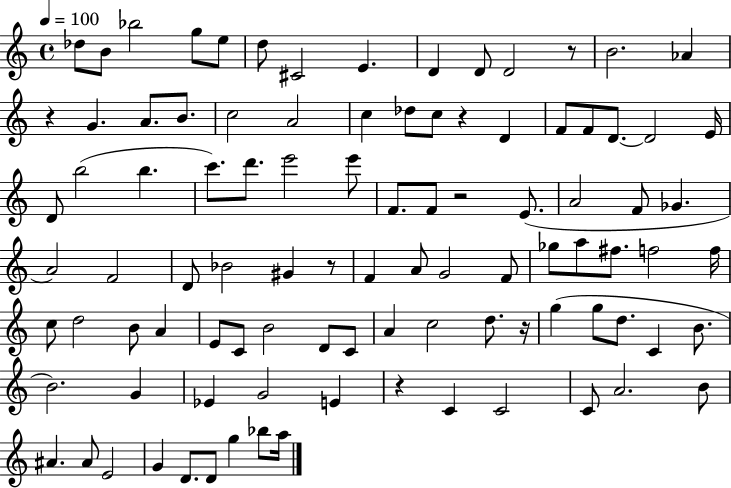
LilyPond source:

{
  \clef treble
  \time 4/4
  \defaultTimeSignature
  \key c \major
  \tempo 4 = 100
  des''8 b'8 bes''2 g''8 e''8 | d''8 cis'2 e'4. | d'4 d'8 d'2 r8 | b'2. aes'4 | \break r4 g'4. a'8. b'8. | c''2 a'2 | c''4 des''8 c''8 r4 d'4 | f'8 f'8 d'8.~ d'2 e'16 | \break d'8 b''2( b''4. | c'''8.) d'''8. e'''2 e'''8 | f'8. f'8 r2 e'8.( | a'2 f'8 ges'4. | \break a'2) f'2 | d'8 bes'2 gis'4 r8 | f'4 a'8 g'2 f'8 | ges''8 a''8 fis''8. f''2 f''16 | \break c''8 d''2 b'8 a'4 | e'8 c'8 b'2 d'8 c'8 | a'4 c''2 d''8. r16 | g''4( g''8 d''8. c'4 b'8. | \break b'2.) g'4 | ees'4 g'2 e'4 | r4 c'4 c'2 | c'8 a'2. b'8 | \break ais'4. ais'8 e'2 | g'4 d'8. d'8 g''4 bes''8 a''16 | \bar "|."
}